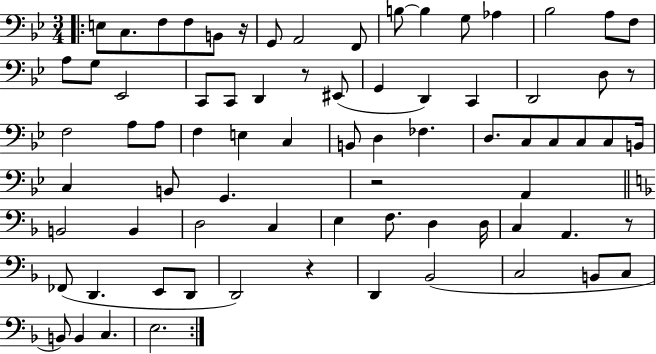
E3/e C3/e. F3/e F3/e B2/e R/s G2/e A2/h F2/e B3/e B3/q G3/e Ab3/q Bb3/h A3/e F3/e A3/e G3/e Eb2/h C2/e C2/e D2/q R/e E#2/e G2/q D2/q C2/q D2/h D3/e R/e F3/h A3/e A3/e F3/q E3/q C3/q B2/e D3/q Fb3/q. D3/e. C3/e C3/e C3/e C3/e B2/s C3/q B2/e G2/q. R/h A2/q B2/h B2/q D3/h C3/q E3/q F3/e. D3/q D3/s C3/q A2/q. R/e Fb2/e D2/q. E2/e D2/e D2/h R/q D2/q Bb2/h C3/h B2/e C3/e B2/e B2/q C3/q. E3/h.